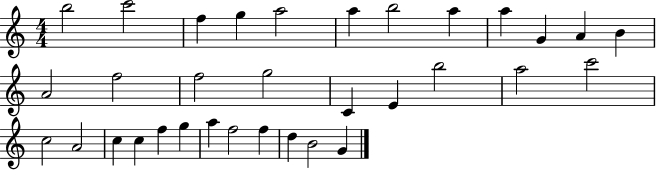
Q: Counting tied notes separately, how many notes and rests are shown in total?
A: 33